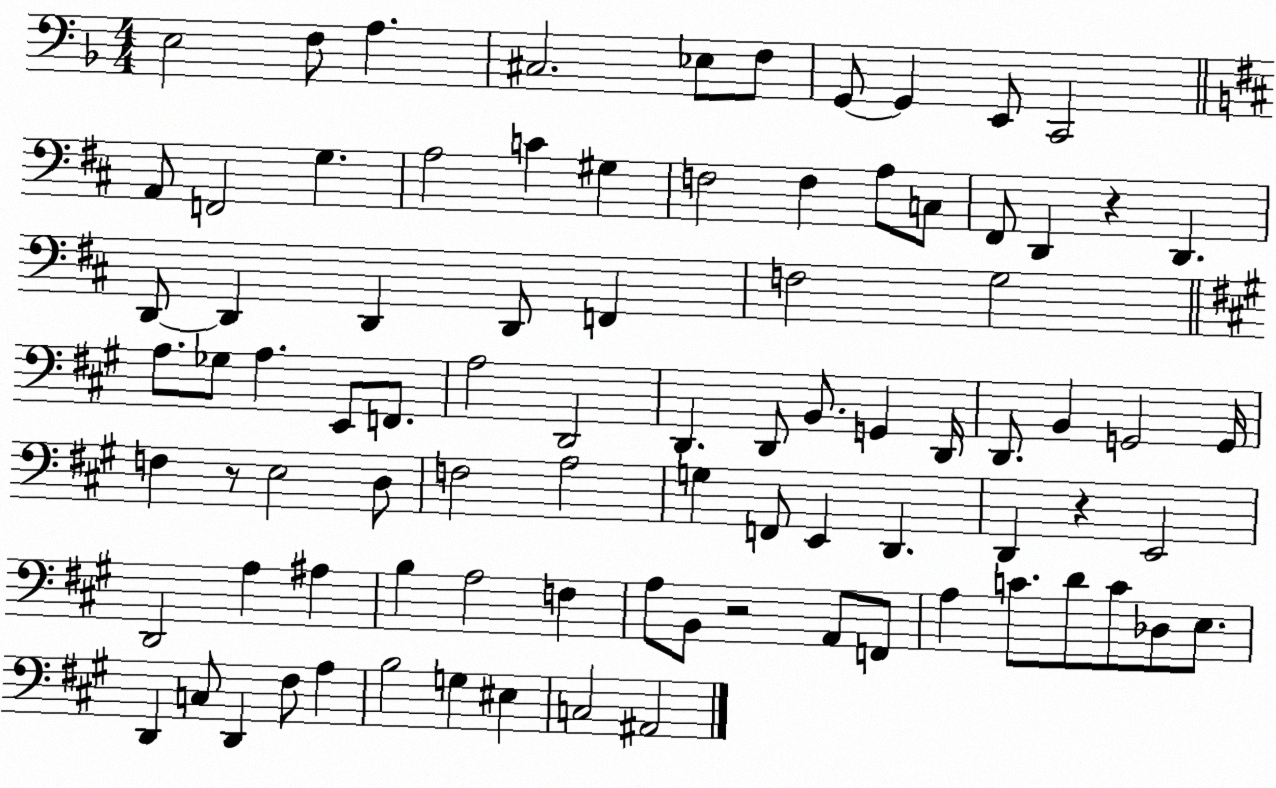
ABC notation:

X:1
T:
M:4/4
L:1/8
K:F clef=bass
E,4 F, A,3 | ^C,6 _E, F, | G,,- G,,2 E,, C,,4 ||
K:D clef=bass
A,, =F,,4 G,3 | A,4 =C2 ^G,2 | =F,4 =F,2 A, =C, | F,, D,,2 z2 D,,3 |
D,,- D,,2 D,,2 D,, =F,,2 | =F,4 G,4 ||
K:A clef=bass
A,3/2 _G, A,3 E,, =F,,3/2 | A,4 D,,4 | D,,3 D,, B,,3/2 =G,,2 D,,/2 | D,,3/2 B,,2 =G,,4 =G,,/2 |
=F,2 z E,4 D, | =F,4 A,4 | =G,2 =F,, E,,2 D,,3 | D,,2 z2 E,,4 |
D,,4 A,2 ^A,2 | B,2 A,4 =F,2 | A, B,, z4 A,, =F,, | A,2 =C3/2 D =C _D, E,3/2 |
D,,2 =C, D,,2 F, A,2 | B,4 =G,2 ^E,2 | =C,4 ^A,,4 |]